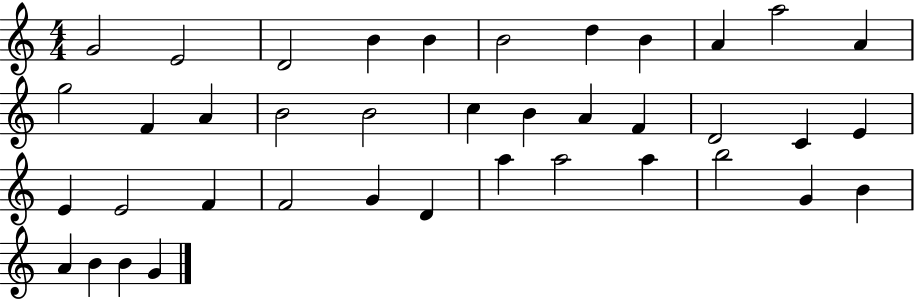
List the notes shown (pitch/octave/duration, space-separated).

G4/h E4/h D4/h B4/q B4/q B4/h D5/q B4/q A4/q A5/h A4/q G5/h F4/q A4/q B4/h B4/h C5/q B4/q A4/q F4/q D4/h C4/q E4/q E4/q E4/h F4/q F4/h G4/q D4/q A5/q A5/h A5/q B5/h G4/q B4/q A4/q B4/q B4/q G4/q